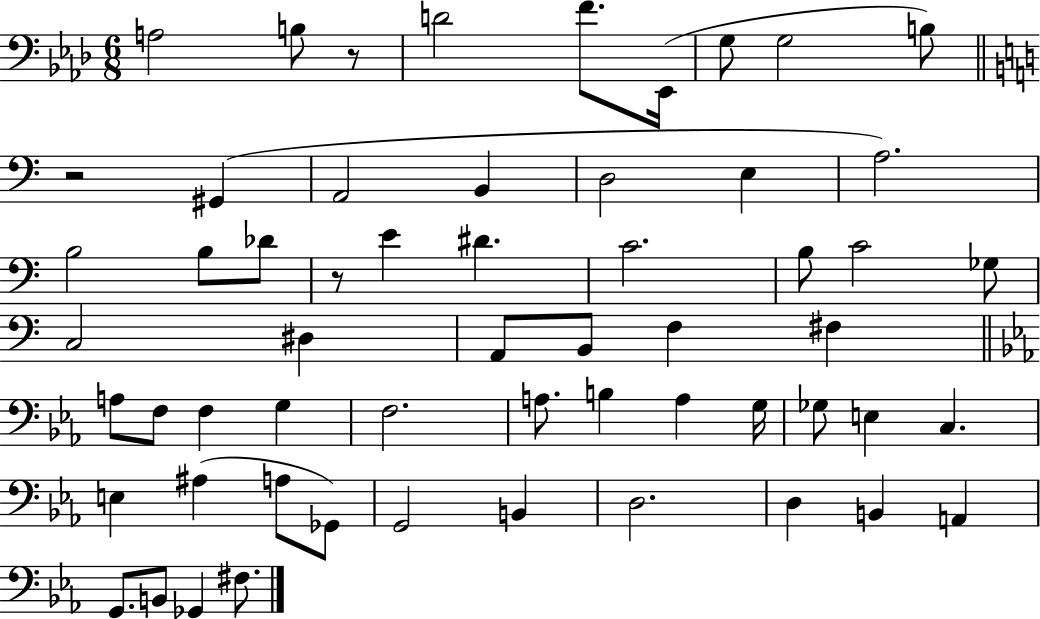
X:1
T:
M:6/8
L:1/8
K:Ab clef=bass
=A,4 =B, z | =D4 F3/2 (E,,/2 | G, G,4 =B,) ||
K:C clef=bass
z4 (^G,,2 | A,,4 B,,2 | D,4 E,2 | A,6) |
B,4 B, _D | z E2 ^D3 | C6 | B, C4 _G, |
C,4 ^D,2 | A,, B,, F,2 ^F,2 ||
K:Eb clef=bass
=A, F, F,2 G,2 | F,6 | =A,3/2 =B,2 =A,2 G,/2 | _G, =E,2 C,3 |
=E,2 (^A,2 =A, _G,,) | G,,4 =B,,2 | D,6 | D,2 =B,,2 =A,,2 |
G,,3/2 =B,, _G,,2 ^F,3/2 |]